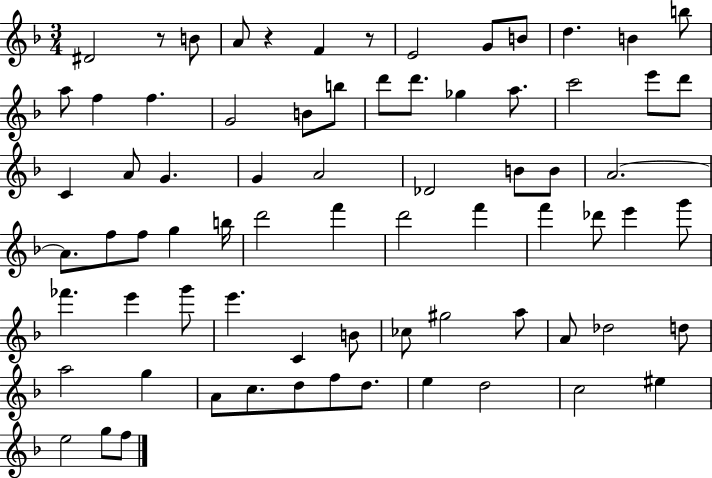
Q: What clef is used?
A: treble